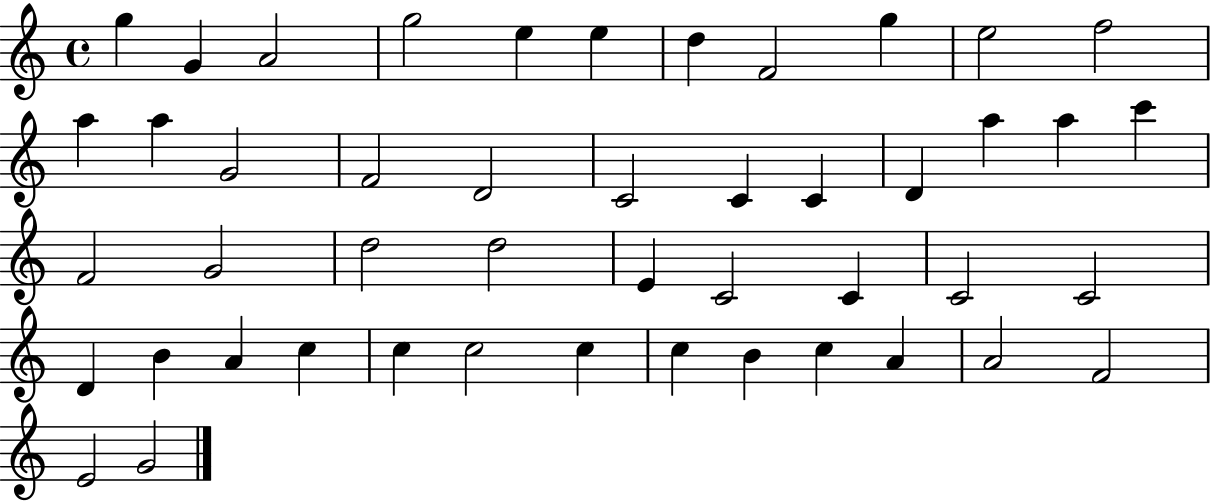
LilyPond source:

{
  \clef treble
  \time 4/4
  \defaultTimeSignature
  \key c \major
  g''4 g'4 a'2 | g''2 e''4 e''4 | d''4 f'2 g''4 | e''2 f''2 | \break a''4 a''4 g'2 | f'2 d'2 | c'2 c'4 c'4 | d'4 a''4 a''4 c'''4 | \break f'2 g'2 | d''2 d''2 | e'4 c'2 c'4 | c'2 c'2 | \break d'4 b'4 a'4 c''4 | c''4 c''2 c''4 | c''4 b'4 c''4 a'4 | a'2 f'2 | \break e'2 g'2 | \bar "|."
}